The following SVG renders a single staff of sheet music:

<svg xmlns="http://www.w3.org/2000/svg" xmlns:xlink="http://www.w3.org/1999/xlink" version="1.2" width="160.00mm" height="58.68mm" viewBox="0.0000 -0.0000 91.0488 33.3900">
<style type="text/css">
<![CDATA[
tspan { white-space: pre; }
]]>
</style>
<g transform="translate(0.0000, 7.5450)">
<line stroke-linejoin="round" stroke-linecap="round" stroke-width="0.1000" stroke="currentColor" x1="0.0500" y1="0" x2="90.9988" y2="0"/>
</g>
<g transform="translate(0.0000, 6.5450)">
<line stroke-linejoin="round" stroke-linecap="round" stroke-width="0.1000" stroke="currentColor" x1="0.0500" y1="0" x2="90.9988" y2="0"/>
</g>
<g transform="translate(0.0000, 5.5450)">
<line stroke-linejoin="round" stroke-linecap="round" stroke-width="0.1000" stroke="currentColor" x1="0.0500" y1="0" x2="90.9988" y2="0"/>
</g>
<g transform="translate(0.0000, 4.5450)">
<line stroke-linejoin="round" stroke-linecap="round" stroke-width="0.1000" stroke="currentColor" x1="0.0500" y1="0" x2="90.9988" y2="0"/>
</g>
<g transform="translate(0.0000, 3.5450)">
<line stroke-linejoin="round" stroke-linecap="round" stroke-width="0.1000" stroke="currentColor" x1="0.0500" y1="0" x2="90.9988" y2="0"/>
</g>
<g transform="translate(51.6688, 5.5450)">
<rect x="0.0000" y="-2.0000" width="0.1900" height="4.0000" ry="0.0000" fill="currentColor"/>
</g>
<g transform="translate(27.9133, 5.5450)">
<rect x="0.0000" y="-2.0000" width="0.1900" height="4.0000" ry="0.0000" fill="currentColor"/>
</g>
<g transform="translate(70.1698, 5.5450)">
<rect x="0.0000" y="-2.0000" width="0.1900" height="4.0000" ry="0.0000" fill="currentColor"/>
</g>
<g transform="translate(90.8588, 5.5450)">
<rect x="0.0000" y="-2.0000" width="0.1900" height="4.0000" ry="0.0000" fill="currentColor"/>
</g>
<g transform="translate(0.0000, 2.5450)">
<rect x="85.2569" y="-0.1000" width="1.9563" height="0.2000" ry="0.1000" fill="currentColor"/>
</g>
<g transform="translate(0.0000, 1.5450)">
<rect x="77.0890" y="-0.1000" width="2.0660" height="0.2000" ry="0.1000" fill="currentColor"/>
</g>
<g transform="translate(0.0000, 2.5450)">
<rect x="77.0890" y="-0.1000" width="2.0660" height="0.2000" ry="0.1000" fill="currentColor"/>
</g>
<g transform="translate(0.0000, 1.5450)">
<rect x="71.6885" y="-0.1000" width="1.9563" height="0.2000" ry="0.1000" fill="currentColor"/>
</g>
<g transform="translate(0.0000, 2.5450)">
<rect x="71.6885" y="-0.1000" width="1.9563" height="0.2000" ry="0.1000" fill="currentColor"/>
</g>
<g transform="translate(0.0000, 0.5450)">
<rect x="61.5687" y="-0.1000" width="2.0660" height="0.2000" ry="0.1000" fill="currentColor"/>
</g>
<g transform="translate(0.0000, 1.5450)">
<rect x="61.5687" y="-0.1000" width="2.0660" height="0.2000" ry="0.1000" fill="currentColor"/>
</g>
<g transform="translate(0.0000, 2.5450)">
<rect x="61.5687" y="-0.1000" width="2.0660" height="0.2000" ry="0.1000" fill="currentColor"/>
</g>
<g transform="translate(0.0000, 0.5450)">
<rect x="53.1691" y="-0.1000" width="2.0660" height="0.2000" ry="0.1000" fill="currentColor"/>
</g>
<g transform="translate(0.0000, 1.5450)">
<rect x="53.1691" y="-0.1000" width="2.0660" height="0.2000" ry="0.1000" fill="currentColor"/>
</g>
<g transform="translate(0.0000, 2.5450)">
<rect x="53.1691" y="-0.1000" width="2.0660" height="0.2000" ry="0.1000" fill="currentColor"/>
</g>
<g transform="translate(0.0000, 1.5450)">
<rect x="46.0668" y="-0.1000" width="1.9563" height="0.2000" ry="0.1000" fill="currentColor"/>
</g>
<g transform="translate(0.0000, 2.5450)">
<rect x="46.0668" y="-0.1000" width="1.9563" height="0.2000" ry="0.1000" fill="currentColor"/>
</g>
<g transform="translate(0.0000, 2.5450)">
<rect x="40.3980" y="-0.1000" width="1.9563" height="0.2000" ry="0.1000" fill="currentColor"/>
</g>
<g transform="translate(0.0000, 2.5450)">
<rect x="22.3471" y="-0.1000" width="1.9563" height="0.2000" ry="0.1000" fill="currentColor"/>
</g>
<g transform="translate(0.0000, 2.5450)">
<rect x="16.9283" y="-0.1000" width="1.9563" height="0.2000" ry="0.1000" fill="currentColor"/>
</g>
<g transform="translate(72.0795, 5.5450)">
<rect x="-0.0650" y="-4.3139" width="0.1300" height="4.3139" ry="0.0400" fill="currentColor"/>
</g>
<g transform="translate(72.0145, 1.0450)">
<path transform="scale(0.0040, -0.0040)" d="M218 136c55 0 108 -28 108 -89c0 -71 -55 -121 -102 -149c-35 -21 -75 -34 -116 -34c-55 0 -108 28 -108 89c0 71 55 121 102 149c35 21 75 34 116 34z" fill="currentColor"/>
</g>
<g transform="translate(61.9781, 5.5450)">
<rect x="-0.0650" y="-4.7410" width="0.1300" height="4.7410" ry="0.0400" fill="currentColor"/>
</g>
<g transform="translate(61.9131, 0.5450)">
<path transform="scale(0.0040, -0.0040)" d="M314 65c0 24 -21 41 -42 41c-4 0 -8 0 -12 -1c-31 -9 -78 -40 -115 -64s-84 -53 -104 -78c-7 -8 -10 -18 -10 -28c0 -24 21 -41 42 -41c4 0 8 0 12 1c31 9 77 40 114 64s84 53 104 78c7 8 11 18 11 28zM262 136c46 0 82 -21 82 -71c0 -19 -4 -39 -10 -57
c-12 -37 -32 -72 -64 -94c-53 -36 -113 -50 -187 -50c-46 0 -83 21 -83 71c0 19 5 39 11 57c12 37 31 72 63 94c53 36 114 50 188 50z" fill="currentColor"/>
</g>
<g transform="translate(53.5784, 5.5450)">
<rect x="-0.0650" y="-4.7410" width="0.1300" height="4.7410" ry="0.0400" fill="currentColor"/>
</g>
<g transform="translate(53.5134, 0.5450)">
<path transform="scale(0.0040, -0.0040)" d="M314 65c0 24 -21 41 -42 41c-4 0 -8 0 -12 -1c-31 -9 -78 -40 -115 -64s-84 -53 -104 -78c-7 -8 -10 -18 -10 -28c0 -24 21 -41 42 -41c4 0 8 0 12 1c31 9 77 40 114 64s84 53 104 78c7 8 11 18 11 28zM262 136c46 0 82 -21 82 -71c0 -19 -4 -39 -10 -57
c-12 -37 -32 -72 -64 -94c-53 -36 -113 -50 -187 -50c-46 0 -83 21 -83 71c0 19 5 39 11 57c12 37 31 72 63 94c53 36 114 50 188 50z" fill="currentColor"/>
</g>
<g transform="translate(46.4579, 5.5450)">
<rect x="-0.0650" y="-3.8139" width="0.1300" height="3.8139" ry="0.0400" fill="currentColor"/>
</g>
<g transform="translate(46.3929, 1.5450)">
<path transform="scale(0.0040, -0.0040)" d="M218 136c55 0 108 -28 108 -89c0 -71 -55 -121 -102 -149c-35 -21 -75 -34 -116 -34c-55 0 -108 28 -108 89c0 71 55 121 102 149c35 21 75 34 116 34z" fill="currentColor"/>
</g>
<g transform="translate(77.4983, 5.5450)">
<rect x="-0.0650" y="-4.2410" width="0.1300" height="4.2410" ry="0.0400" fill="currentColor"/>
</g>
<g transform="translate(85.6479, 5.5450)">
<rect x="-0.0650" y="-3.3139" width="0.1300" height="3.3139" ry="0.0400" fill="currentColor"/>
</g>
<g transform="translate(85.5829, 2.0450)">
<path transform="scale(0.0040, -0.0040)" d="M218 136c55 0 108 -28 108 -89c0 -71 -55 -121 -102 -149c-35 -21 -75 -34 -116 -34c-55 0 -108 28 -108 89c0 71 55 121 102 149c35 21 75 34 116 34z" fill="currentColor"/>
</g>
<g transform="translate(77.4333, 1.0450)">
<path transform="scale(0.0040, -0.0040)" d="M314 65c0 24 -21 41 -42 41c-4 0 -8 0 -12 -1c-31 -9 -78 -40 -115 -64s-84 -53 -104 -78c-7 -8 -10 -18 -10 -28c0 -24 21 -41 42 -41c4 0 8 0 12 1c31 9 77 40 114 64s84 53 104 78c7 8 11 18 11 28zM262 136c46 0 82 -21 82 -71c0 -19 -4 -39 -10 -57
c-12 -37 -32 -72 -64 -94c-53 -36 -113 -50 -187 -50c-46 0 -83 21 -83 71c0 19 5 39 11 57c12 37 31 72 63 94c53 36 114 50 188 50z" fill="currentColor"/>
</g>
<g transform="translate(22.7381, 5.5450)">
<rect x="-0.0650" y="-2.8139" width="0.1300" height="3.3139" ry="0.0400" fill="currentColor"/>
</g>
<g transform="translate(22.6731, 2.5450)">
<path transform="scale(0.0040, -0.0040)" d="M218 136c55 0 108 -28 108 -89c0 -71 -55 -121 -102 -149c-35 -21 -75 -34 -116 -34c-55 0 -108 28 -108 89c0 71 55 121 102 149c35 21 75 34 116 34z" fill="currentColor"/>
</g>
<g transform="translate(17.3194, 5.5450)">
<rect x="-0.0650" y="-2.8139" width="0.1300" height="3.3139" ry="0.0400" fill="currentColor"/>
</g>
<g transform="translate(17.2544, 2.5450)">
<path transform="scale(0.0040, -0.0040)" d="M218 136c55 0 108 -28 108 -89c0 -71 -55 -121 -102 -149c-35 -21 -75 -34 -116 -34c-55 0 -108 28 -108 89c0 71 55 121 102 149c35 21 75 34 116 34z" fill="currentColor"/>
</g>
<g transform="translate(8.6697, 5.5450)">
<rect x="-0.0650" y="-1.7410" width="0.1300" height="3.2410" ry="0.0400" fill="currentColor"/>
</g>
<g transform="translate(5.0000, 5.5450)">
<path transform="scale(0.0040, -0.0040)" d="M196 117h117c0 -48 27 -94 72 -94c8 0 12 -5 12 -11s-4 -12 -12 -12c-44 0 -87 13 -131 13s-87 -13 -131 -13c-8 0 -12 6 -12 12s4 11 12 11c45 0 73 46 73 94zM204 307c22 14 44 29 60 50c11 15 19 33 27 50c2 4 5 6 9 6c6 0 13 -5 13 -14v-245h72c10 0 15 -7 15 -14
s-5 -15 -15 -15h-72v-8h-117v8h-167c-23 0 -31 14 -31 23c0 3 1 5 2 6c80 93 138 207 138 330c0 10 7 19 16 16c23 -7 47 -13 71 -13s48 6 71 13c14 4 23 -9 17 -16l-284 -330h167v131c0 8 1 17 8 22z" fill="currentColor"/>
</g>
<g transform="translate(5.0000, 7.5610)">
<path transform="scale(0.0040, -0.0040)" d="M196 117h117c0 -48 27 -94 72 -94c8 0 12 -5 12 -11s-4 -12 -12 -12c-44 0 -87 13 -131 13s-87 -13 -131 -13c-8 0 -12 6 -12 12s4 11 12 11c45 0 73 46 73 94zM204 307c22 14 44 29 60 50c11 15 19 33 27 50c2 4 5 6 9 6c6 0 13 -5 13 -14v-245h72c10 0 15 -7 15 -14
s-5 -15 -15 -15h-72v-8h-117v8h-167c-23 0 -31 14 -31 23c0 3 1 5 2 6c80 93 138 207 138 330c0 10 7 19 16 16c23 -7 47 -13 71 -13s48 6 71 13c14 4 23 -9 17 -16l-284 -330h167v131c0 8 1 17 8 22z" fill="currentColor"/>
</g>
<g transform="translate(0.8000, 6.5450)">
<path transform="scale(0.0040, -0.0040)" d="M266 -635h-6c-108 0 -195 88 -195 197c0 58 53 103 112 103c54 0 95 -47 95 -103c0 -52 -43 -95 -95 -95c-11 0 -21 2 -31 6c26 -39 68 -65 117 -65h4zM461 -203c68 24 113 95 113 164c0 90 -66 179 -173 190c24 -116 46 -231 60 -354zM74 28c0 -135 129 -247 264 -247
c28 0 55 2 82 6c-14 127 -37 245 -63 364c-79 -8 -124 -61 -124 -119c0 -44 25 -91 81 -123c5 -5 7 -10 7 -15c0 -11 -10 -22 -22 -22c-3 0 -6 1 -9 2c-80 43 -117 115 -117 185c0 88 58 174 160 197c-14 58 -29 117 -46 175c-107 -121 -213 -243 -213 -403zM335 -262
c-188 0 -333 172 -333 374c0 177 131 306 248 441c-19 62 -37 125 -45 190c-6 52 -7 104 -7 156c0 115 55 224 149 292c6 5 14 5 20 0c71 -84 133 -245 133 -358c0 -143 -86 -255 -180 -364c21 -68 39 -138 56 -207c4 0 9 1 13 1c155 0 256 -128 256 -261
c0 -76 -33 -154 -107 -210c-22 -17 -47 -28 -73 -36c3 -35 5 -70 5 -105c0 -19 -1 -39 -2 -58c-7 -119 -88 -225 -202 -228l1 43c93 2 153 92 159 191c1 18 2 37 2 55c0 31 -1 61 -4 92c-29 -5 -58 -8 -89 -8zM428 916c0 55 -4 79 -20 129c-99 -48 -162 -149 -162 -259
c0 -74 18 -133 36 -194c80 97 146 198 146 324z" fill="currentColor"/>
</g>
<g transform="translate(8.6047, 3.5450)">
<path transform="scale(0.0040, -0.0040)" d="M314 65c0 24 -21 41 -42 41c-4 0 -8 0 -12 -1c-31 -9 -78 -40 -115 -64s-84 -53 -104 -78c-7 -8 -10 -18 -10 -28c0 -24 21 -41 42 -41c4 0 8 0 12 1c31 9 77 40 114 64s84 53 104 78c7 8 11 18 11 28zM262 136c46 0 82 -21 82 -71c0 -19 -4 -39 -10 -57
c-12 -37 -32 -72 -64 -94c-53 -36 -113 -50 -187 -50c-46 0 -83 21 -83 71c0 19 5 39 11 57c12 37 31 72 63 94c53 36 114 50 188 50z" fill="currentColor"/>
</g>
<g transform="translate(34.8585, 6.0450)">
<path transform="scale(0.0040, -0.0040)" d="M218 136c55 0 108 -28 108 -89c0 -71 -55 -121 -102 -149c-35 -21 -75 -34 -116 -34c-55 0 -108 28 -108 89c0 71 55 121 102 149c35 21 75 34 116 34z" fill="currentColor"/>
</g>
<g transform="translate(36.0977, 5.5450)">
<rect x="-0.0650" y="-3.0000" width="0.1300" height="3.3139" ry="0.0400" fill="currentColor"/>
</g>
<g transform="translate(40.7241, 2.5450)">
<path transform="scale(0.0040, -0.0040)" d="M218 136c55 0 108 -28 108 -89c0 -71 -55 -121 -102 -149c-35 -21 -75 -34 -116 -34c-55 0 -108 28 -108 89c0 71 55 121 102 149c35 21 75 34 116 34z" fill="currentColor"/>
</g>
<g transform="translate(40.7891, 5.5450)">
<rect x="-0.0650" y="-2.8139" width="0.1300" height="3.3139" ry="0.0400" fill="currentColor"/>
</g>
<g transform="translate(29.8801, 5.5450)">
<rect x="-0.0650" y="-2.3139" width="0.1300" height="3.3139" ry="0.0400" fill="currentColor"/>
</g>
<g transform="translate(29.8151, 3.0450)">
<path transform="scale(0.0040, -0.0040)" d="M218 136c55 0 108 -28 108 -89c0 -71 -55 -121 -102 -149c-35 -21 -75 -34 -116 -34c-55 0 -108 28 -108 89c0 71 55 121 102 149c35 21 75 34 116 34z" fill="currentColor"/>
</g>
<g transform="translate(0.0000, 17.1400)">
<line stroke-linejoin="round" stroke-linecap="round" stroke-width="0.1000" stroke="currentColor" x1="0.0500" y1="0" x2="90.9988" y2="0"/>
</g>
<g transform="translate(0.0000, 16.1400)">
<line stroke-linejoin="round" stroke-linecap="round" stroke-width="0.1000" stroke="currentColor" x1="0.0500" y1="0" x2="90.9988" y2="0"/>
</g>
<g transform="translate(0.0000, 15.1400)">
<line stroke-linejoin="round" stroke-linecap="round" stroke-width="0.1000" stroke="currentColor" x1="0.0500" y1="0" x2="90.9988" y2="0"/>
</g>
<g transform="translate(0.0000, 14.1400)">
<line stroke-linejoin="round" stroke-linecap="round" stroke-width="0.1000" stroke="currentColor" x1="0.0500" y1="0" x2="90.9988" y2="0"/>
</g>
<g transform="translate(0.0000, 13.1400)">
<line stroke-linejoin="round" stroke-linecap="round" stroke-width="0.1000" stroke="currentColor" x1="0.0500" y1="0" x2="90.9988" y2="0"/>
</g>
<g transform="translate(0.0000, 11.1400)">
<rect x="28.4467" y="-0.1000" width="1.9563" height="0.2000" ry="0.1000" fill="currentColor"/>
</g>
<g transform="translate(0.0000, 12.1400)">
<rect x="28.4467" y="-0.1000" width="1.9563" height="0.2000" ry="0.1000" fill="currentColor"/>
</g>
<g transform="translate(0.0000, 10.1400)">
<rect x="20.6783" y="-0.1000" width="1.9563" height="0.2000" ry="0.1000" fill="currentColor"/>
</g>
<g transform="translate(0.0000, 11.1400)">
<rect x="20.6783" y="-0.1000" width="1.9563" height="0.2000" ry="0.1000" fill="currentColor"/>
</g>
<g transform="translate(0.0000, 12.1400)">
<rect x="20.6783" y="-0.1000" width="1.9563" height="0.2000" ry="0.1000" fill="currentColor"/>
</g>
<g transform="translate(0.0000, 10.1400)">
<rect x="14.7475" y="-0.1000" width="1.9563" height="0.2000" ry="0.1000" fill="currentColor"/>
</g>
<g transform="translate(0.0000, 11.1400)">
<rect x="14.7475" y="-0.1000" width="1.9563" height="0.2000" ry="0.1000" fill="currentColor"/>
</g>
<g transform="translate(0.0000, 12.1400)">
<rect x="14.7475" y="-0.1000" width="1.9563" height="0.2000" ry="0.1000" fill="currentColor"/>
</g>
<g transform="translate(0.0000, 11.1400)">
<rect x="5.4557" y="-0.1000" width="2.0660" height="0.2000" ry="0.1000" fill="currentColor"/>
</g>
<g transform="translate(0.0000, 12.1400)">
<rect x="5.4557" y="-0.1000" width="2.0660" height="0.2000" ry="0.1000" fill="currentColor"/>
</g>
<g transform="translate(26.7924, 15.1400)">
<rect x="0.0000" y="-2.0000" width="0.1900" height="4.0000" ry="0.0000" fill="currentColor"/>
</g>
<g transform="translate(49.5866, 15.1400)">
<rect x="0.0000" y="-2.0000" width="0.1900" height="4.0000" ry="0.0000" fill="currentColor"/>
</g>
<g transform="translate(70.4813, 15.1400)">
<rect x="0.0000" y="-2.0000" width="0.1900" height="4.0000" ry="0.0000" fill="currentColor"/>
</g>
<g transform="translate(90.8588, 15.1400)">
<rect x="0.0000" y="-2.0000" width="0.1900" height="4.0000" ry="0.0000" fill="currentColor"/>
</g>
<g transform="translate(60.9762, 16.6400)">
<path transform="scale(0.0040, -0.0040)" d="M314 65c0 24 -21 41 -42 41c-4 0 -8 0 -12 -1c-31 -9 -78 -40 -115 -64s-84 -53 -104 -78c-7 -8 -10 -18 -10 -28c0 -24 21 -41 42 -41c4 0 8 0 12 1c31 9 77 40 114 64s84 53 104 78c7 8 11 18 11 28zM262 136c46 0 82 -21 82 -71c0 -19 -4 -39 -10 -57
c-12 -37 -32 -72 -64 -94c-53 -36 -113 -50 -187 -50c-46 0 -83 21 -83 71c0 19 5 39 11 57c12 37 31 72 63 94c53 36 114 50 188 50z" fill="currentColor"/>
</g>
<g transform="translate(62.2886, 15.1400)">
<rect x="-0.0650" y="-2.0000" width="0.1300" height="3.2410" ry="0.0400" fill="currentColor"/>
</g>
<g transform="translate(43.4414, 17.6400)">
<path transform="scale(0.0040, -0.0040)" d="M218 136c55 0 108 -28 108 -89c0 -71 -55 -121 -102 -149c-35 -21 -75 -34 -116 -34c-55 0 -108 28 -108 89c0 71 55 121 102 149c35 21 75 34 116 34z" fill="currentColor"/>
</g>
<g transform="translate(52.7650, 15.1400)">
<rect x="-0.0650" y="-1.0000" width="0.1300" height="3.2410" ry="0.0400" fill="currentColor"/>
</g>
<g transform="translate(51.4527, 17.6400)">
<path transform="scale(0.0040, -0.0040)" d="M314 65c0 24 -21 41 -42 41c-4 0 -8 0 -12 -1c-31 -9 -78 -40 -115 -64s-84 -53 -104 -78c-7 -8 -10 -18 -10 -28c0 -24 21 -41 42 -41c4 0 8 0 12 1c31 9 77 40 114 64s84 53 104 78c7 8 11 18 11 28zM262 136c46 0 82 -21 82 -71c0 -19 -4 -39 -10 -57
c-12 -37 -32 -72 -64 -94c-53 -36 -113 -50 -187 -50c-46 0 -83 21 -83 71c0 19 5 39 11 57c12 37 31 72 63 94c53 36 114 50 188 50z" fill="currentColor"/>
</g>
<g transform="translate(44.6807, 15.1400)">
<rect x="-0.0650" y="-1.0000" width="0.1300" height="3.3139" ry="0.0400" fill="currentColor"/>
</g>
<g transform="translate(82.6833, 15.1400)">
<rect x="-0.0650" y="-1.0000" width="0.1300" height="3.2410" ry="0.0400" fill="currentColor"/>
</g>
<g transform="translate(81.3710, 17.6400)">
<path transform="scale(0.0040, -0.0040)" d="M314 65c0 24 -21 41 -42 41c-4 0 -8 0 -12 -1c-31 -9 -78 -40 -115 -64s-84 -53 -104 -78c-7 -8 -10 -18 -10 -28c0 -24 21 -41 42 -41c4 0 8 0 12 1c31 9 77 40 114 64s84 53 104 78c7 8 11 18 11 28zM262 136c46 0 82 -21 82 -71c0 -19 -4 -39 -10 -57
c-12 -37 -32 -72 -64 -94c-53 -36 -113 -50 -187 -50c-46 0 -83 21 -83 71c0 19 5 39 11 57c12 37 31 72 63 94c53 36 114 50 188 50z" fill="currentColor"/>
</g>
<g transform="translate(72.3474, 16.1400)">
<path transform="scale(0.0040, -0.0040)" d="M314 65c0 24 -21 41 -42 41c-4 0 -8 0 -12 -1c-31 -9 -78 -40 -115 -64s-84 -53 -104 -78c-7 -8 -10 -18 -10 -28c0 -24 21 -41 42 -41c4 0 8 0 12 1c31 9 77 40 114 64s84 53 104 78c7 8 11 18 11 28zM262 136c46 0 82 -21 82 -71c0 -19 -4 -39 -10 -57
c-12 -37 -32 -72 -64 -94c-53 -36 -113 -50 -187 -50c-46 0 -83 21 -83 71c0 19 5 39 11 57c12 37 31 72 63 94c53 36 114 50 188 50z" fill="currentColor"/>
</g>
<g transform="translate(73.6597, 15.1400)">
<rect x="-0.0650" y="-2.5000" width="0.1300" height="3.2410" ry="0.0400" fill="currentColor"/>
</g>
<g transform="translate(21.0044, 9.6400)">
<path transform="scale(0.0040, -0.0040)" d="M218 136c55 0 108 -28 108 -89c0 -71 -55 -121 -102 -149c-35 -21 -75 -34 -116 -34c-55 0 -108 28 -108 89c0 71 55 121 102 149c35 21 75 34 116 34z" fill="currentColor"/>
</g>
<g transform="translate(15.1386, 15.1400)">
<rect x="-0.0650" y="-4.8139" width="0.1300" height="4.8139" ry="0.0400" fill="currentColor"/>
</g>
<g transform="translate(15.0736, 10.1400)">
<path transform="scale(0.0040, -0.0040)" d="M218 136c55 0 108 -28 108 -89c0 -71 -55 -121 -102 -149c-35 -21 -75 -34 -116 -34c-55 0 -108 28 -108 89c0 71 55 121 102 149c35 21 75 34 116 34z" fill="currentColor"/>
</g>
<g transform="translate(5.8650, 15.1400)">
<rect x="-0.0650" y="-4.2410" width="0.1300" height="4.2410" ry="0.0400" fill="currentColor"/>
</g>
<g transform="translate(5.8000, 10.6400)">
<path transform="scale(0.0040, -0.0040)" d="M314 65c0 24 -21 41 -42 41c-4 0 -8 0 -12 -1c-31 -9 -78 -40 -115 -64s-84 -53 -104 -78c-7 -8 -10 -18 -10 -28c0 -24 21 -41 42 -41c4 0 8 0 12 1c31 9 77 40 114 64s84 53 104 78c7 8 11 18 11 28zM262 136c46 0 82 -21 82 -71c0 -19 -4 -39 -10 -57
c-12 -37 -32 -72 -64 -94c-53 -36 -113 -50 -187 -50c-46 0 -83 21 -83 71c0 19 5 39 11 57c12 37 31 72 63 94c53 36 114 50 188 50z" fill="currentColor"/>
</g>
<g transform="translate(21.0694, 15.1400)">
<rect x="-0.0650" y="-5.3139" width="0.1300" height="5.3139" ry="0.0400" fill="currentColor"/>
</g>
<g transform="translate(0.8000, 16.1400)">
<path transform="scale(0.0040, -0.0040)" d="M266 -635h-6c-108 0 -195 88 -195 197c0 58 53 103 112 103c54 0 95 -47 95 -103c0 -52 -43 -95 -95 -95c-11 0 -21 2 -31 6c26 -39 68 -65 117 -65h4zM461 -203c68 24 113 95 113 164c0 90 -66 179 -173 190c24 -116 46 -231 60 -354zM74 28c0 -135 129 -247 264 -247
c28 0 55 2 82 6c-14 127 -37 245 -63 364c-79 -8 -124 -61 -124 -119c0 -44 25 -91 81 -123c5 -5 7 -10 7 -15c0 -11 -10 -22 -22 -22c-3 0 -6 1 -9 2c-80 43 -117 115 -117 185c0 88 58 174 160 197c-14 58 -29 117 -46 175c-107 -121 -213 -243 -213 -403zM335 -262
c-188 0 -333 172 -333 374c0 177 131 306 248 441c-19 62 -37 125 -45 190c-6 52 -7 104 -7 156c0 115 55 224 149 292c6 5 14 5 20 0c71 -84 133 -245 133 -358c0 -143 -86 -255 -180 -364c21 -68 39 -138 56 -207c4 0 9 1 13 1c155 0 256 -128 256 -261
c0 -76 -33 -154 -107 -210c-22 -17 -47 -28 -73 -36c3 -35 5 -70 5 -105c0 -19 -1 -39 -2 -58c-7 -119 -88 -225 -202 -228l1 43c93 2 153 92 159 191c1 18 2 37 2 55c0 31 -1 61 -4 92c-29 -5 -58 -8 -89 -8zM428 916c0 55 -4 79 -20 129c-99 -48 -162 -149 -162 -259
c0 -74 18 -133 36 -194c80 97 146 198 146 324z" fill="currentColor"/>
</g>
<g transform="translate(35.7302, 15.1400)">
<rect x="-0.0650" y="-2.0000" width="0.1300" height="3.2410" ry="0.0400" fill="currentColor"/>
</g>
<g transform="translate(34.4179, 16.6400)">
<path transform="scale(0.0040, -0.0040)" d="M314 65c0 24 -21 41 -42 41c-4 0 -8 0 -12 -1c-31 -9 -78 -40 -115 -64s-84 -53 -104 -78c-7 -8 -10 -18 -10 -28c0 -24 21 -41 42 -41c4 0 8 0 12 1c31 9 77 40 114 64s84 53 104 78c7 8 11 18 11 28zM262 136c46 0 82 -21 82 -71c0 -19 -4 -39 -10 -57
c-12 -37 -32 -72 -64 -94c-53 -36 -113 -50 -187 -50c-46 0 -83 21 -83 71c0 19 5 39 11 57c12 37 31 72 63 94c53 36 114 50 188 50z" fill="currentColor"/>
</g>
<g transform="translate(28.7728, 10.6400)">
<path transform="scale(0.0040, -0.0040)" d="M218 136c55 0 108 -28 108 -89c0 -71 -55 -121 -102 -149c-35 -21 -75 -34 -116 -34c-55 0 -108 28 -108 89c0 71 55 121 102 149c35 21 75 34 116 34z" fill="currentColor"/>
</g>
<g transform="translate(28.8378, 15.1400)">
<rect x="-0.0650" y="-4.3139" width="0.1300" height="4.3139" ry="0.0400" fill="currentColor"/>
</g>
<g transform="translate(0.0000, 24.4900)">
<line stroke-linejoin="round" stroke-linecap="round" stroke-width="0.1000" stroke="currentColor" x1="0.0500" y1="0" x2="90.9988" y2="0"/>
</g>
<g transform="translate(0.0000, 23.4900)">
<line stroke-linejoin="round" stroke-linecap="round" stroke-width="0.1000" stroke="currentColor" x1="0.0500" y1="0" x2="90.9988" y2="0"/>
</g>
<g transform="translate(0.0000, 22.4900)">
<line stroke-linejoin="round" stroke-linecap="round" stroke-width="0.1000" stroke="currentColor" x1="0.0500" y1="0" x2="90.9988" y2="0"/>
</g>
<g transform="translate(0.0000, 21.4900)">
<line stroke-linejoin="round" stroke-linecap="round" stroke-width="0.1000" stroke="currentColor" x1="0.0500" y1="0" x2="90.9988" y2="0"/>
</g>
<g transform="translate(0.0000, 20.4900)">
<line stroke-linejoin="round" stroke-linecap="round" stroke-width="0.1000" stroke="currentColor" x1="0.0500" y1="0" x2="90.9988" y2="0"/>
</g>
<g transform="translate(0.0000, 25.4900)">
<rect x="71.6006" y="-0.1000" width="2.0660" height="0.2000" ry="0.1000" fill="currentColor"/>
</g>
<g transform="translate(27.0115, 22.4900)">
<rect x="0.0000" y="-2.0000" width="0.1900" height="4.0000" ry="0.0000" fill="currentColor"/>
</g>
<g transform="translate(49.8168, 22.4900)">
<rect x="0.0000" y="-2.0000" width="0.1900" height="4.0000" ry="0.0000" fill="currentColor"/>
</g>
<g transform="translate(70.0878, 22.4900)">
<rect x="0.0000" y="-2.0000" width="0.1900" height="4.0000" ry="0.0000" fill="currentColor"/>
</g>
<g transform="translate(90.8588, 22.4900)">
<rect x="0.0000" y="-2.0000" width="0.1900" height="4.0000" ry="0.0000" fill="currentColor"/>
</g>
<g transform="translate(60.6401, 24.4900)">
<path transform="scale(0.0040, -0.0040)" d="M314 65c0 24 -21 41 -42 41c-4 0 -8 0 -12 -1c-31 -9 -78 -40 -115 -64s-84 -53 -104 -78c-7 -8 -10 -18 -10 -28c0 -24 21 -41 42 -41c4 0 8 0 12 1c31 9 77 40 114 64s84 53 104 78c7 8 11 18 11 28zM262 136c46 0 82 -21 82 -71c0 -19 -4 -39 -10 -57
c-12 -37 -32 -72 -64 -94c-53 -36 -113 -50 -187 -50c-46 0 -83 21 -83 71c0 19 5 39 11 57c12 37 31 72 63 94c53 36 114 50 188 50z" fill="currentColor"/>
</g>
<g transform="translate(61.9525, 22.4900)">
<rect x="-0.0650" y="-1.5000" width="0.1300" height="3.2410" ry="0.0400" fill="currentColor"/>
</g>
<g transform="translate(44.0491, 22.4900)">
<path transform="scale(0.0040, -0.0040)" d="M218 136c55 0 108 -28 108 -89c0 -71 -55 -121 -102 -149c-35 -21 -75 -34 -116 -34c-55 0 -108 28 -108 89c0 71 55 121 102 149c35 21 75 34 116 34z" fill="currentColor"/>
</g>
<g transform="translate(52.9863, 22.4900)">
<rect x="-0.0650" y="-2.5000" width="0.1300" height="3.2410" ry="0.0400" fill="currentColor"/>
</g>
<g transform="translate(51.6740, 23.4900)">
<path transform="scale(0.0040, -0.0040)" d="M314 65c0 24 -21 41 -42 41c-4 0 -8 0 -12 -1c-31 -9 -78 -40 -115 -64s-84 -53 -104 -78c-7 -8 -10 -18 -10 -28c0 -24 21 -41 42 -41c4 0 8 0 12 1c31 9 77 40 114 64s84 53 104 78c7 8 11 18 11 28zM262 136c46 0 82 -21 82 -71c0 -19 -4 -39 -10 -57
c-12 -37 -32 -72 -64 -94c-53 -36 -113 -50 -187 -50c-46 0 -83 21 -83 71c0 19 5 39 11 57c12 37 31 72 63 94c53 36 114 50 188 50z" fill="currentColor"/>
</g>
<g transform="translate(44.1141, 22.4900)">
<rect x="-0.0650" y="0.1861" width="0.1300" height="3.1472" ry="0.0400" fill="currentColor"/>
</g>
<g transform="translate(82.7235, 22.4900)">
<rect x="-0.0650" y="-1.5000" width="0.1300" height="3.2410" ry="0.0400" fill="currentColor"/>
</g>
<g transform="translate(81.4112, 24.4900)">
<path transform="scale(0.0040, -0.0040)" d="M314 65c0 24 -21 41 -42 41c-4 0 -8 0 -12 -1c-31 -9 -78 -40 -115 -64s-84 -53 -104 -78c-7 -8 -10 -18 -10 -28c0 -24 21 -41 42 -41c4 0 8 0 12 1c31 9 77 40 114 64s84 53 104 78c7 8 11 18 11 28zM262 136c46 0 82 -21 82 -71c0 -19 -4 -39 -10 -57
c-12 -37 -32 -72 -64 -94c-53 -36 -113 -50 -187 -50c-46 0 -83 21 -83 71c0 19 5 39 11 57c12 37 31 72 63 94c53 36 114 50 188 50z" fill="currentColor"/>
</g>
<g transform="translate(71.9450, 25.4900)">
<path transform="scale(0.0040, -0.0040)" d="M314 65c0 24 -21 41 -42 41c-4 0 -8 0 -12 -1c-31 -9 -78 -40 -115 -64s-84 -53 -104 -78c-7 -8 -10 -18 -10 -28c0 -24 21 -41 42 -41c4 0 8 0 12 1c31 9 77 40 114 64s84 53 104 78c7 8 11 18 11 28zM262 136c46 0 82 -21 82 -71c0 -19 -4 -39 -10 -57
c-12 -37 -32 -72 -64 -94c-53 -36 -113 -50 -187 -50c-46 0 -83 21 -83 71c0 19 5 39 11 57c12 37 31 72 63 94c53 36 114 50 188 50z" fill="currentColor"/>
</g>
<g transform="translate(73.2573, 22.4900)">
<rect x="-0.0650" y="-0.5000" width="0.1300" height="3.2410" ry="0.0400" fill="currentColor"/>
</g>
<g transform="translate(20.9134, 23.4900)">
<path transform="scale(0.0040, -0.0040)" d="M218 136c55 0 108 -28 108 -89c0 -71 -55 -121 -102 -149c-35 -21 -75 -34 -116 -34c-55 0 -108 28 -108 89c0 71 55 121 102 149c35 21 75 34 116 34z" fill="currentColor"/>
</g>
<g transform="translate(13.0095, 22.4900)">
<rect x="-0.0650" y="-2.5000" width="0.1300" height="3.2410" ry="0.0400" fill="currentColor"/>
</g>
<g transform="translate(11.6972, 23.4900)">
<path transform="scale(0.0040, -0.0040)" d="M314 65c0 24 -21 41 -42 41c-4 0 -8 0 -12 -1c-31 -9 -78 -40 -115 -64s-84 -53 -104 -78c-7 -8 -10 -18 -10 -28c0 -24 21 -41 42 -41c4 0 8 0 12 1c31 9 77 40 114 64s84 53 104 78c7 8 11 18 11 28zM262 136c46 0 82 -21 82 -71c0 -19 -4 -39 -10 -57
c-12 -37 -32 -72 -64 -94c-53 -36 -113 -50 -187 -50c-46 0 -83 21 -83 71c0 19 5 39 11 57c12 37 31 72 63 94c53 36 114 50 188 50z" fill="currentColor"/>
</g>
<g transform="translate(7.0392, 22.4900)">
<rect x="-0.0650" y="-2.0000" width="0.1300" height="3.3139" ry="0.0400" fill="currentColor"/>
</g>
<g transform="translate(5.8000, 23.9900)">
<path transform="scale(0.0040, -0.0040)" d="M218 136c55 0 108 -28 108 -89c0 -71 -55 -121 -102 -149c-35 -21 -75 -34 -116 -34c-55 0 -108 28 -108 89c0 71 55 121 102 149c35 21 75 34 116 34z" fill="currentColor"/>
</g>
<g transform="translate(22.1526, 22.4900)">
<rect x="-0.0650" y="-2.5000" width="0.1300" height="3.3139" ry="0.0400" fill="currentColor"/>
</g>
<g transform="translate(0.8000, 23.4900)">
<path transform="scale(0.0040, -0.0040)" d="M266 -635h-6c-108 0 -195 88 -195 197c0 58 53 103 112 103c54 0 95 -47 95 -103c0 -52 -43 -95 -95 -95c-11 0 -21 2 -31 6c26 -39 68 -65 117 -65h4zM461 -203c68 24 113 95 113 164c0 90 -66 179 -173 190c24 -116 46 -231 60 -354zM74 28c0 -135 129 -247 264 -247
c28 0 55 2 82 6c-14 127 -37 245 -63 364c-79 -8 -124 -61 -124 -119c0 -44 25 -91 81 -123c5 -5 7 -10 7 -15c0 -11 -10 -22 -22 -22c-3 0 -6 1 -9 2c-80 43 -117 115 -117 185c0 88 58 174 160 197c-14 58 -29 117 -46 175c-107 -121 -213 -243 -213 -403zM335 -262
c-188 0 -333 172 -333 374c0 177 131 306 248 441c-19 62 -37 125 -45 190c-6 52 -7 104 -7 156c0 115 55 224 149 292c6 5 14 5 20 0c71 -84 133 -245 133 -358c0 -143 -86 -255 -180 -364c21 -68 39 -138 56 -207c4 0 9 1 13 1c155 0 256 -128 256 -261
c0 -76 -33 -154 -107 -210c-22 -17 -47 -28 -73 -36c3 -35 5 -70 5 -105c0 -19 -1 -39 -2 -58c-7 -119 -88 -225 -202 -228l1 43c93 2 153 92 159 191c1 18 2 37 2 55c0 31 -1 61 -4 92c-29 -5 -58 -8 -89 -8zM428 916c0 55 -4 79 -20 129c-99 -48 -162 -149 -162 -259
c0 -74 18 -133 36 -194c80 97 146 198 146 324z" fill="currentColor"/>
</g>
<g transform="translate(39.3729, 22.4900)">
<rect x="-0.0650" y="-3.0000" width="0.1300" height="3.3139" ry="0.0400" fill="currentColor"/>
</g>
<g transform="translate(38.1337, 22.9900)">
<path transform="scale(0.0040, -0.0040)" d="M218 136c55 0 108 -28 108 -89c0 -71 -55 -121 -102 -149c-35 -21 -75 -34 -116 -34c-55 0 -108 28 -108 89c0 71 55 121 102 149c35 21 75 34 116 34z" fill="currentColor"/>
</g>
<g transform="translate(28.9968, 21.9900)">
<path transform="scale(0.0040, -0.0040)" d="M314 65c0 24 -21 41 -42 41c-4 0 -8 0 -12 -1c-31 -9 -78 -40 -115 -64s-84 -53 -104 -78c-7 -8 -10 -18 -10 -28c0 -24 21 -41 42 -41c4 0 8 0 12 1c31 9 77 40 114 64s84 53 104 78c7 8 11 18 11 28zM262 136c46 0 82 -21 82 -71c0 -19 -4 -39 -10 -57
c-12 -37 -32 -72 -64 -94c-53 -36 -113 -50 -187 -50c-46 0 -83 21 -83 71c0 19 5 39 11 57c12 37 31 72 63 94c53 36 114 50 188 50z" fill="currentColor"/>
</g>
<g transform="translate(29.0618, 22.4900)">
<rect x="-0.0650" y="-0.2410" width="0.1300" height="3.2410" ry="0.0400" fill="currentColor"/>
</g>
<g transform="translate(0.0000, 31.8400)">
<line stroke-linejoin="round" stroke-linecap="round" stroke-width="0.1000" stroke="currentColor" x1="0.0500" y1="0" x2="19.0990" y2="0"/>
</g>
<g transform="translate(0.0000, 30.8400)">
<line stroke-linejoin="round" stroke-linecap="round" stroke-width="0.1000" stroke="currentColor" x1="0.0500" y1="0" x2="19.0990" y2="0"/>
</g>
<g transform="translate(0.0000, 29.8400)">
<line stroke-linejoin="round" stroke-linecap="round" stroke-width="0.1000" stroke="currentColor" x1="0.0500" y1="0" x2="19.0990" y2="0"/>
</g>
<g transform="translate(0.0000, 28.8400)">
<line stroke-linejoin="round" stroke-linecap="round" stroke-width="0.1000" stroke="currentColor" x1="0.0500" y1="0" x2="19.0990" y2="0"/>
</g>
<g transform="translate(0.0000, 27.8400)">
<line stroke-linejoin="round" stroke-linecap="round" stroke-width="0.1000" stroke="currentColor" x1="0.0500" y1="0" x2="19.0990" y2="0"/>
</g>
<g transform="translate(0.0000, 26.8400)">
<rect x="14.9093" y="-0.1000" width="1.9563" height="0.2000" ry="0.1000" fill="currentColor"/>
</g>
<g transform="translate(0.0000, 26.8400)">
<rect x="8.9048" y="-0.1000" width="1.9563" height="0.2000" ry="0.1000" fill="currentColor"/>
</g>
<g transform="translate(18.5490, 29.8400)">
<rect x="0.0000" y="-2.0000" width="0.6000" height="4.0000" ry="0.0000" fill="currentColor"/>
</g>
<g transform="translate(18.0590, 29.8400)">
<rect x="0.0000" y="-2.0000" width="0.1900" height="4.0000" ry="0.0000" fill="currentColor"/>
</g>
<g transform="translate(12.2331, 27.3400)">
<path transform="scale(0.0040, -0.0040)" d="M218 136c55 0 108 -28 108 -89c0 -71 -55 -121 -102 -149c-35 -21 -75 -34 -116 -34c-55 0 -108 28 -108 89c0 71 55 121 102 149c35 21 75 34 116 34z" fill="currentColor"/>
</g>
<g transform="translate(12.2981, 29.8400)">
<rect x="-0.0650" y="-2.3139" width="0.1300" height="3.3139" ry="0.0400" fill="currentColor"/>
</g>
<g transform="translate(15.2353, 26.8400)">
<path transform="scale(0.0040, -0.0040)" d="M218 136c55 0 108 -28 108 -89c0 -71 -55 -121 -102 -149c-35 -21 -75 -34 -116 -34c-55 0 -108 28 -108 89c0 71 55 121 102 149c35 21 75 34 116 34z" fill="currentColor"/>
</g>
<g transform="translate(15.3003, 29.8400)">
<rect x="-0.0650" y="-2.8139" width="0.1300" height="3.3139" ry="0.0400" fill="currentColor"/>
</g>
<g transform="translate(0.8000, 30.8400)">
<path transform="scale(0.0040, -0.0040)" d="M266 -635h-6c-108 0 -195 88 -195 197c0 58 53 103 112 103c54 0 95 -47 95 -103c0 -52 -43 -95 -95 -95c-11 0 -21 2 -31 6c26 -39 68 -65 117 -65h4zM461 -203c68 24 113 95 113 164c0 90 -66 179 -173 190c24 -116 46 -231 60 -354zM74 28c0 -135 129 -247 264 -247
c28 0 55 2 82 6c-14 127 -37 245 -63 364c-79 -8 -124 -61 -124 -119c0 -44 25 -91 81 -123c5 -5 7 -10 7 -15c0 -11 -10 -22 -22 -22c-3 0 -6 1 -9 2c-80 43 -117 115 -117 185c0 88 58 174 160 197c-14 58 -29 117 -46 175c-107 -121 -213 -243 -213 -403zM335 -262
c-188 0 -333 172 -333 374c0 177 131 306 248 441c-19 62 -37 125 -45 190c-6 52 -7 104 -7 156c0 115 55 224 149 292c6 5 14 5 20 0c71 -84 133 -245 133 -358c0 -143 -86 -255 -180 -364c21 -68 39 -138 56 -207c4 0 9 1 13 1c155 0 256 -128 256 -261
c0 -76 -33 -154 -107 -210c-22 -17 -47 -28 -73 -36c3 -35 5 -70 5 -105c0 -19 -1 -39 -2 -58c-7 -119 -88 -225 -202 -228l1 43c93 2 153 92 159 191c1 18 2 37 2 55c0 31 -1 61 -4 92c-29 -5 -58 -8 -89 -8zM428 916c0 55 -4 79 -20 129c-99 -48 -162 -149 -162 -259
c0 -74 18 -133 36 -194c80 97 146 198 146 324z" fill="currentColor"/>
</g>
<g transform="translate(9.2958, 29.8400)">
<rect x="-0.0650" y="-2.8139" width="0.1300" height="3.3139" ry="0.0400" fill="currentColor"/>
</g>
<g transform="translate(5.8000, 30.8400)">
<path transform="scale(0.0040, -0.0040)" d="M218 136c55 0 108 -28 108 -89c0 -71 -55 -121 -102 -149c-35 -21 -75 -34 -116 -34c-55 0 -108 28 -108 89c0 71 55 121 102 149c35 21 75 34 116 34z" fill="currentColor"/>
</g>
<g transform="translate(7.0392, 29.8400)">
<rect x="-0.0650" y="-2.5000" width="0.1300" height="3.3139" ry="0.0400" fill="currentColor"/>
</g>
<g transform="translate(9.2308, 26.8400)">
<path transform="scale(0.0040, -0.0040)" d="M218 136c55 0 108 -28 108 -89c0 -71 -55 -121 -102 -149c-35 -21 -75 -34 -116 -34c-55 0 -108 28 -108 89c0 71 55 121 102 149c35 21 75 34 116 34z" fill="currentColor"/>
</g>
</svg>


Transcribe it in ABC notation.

X:1
T:
M:4/4
L:1/8
K:C
f4 a2 a2 | g2 A2 a2 c'2 | e'4 e'4 | d'2 d'4 b2 |
d'4 e'2 f'2 | d'2 F4 D2 | D4 F4 | G4 D4 |
F2 G4 G2 | c4 A2 B2 | G4 E4 | C4 E4 |
G2 a2 g2 a2 |]